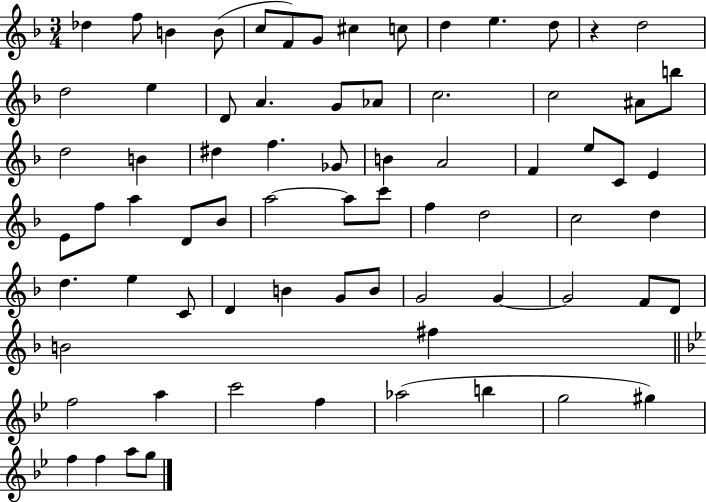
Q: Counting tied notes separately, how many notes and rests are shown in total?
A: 73